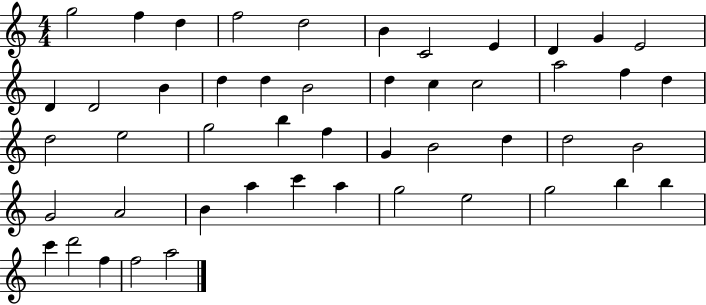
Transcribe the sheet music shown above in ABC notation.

X:1
T:
M:4/4
L:1/8
K:C
g4 f2 d2 | f4 d4 | B2 C4 E2 | D2 G2 E4 |
D2 D4 B2 | d2 d2 B4 | d2 c2 c4 | a4 f2 d2 |
d4 e4 | g4 b2 f2 | G2 B4 d2 | d4 B4 |
G4 A4 | B2 a2 c'2 a2 | g4 e4 | g4 b2 b2 |
c'2 d'4 f2 | f4 a4 |]